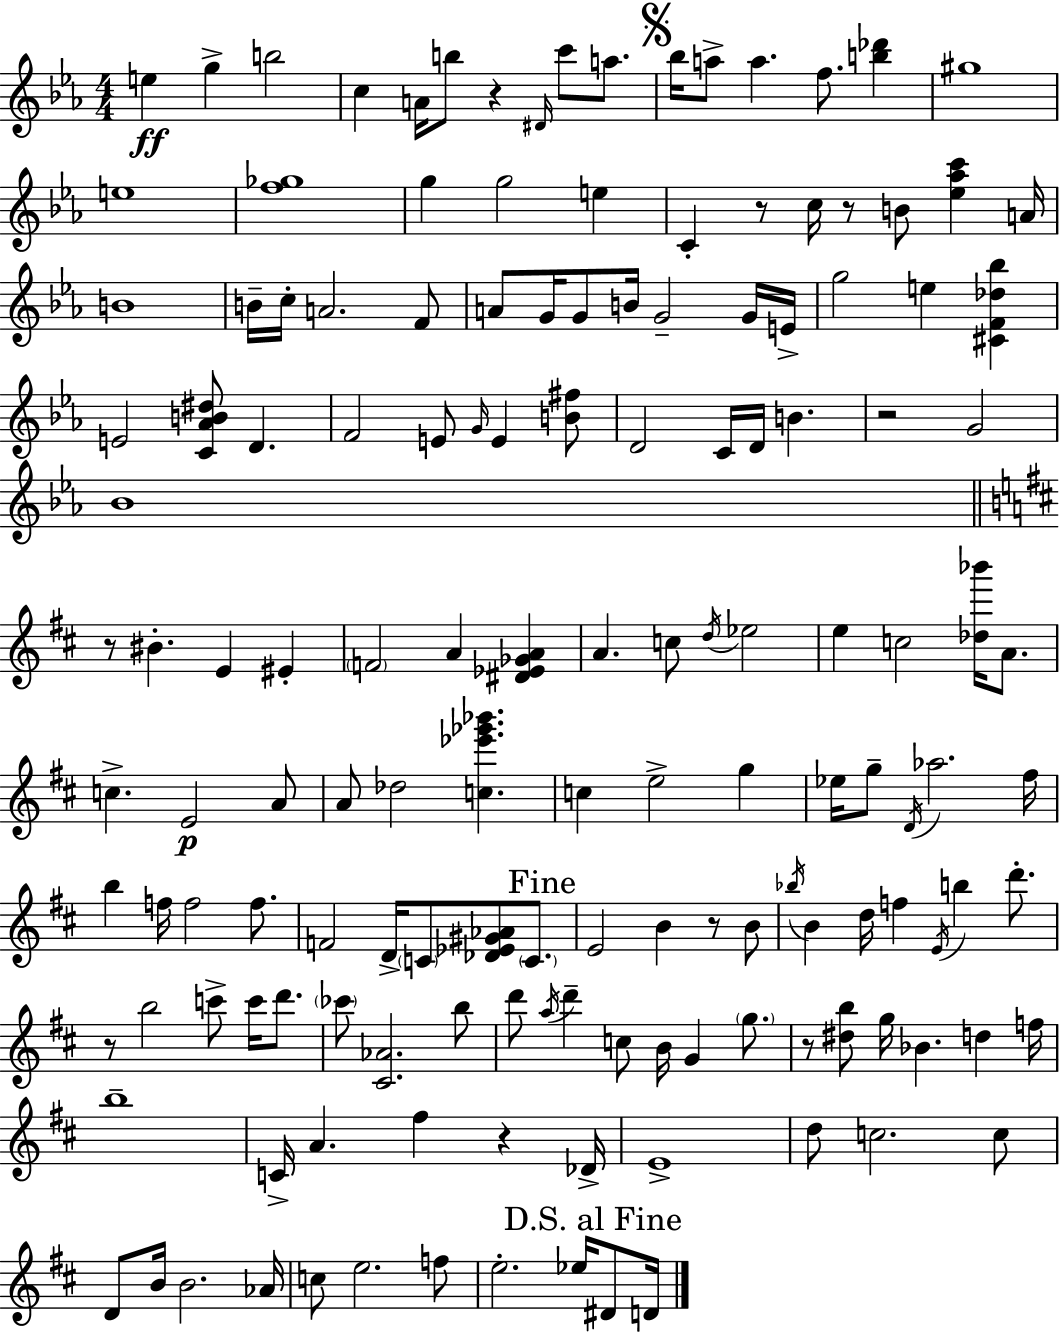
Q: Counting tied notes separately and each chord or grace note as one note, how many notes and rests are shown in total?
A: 149